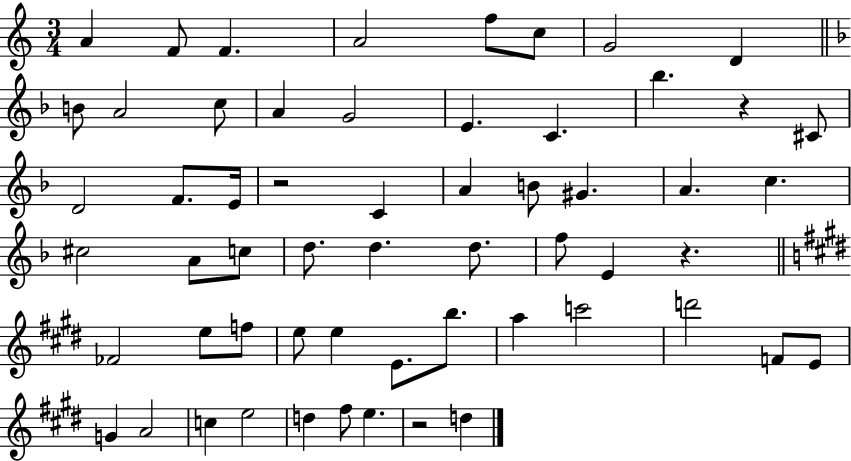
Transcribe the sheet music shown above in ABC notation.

X:1
T:
M:3/4
L:1/8
K:C
A2 F F3 | A4 f c | G4 D2 ||
K:F
=B A4 c | A2 G4 | E3 C3 | b3 z2 ^C |
D4 F3/2 E/2 | z4 C2 | A2 =B ^G3 | A3 c3 |
^c4 A =c | d3/2 d3 d3/2 | f E2 z3 ||
K:E
_F4 e =f | e e2 E3/2 b3/2 | a2 =c'4 | =d'4 =F E |
=G2 A4 | =c2 e4 | =d2 f e3 | z4 =d2 |]